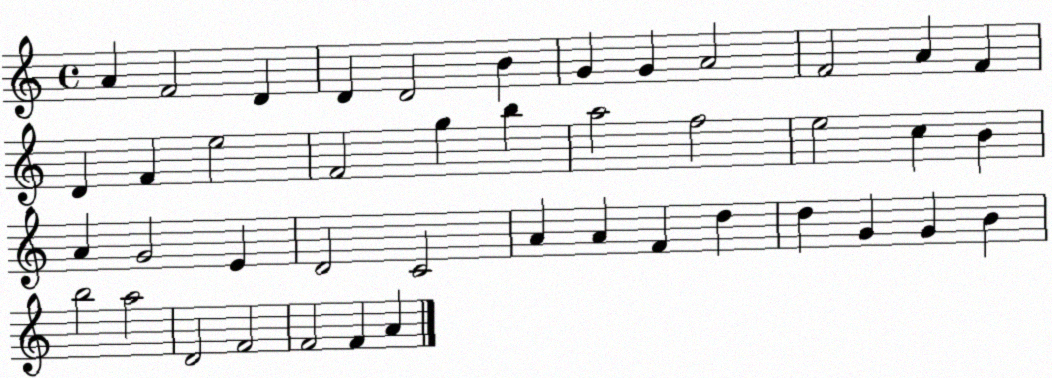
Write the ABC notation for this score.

X:1
T:
M:C
L:1/8
K:C
A2 F4 D2 | D2 D4 B2 | G2 G2 A4 | F4 A2 F2 |
D2 F2 e4 | F4 g2 b2 | a4 f4 | e4 c2 B2 |
A2 G4 E2 | D4 C4 | A2 A2 F2 d2 | d2 G2 G2 B2 |
b4 a4 | D4 F4 | F4 F2 A2 |]